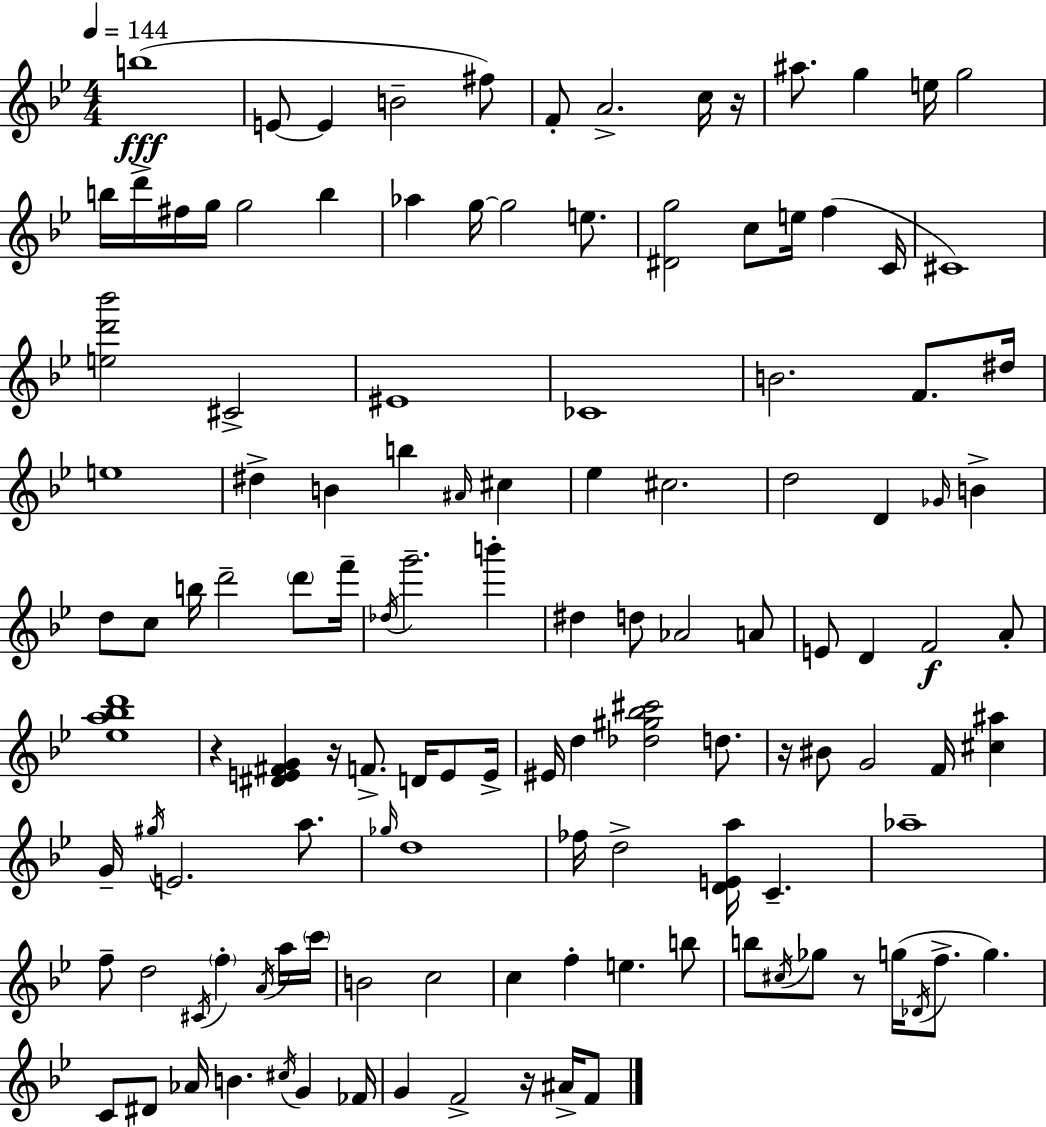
X:1
T:
M:4/4
L:1/8
Q:1/4=144
K:Gm
(!fff!=b8 | =E- =E2 !tenuto!=B4 ^f) | .F !accent!A6 c/2 z/2 | ^a3/2 g2 =e/2 g4 |
=b/2 !accent!d'/2 ^f/2 g/2 g4 =b2 | _a2 g/2- g4 =e3/2 | [^Dg]4 c =e/2 (f2 C/2 | ^C8) |
[=ed'b']4 !accent!^C4 | ^E8 | _C8 | =B6 F3/2 ^d/2 |
=e8 | !accent!^d2 =B2 =b2 {^A/2} ^c2 | e2 ^c6 | d4 D2 {_G/2} !accent!=B2 |
d c =b/2 !tenuto!d'4 d' !tenuto!f'/2 | {/_d/2} !tenuto!g'6 .=b'2 | ^d2 =d _A4 =A | =E D2 !f!F4 .A |
[eabd']8 | z2 [^D=E^FG]2 z/2 !accent!=F3/2 =D/2 =E !accent!=E/2 | ^E/2 d2 [_d^gb^c']4 =d3/2 | z/2 ^B G4 F/2 [^c^a]2 |
!tenuto!G/2 {/^g/2} =E6 a3/2 | {_g/2} d8 | _f/2 !accent!d4 [D=Ea]/2 !tenuto!C3 | !tenuto!_a8 |
!tenuto!f d4 {/^C/2} .f2 {/A/2} a/2 =c'/2 | =B4 c4 | c2 .f2 =e3 =b | =b {/^c/2} _g z (=g/2 {/_D/2} !accent!f3/2 =g3) |
C ^D _A/2 =B3 {/^c/2} G2 _F/2 | G2 !accent!F4 z/2 !accent!^A/2 F |]